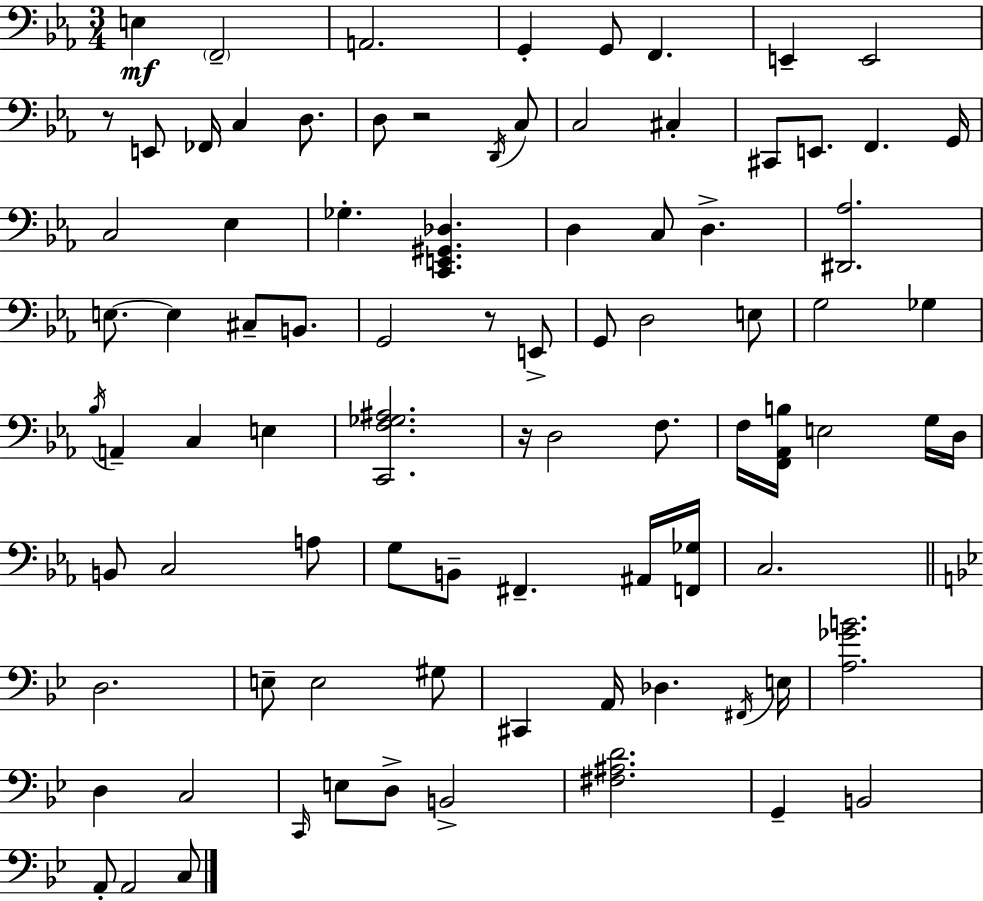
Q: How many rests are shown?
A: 4